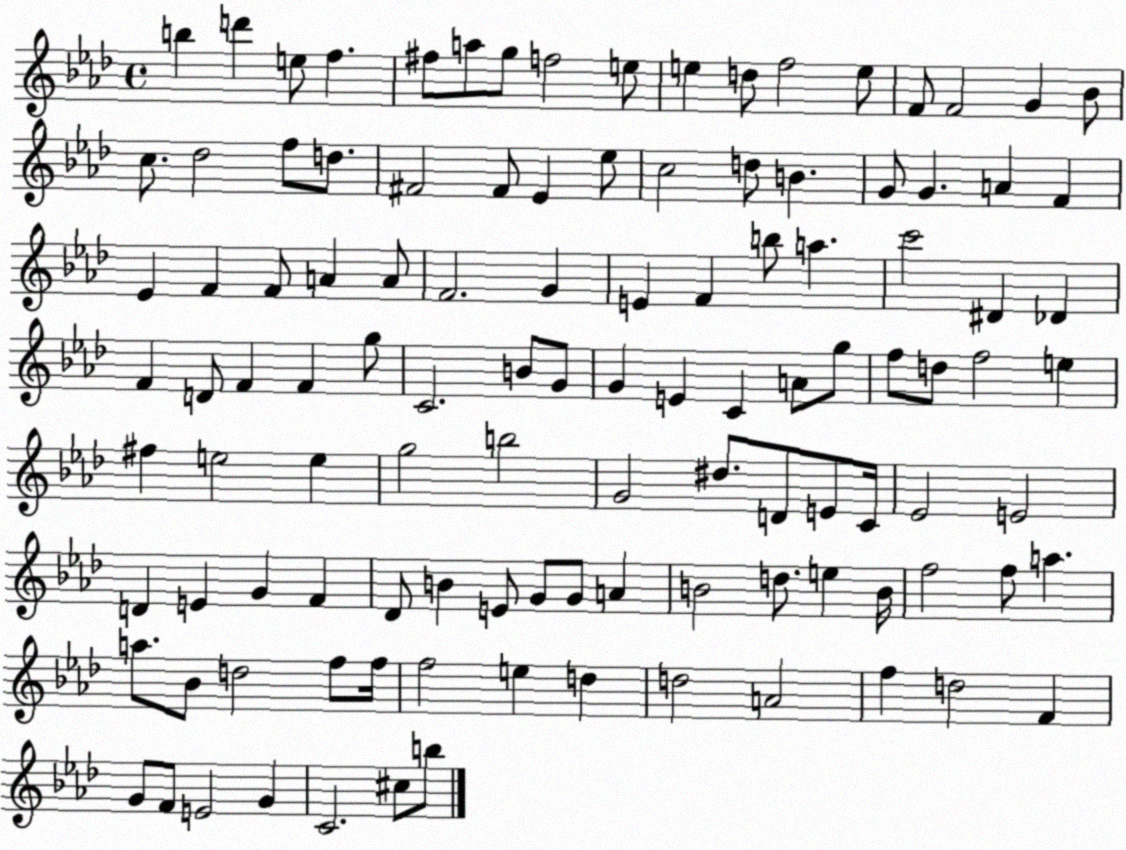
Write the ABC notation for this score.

X:1
T:
M:C
L:1/8
K:Ab
=b2 =d'2 =e f3 | ^f =a g =f4 =e | =e2 =d f4 =e | F F4 G2 B |
c3/2 d4 f =d3/2 | ^F4 ^F E2 e | c4 =d =B3 | G G3 =A2 F2 |
E2 F2 F =A2 =A | F6 G2 | =E2 F2 =b =a3 | c'4 ^D2 _D2 |
F2 =D F2 F2 g | C6 =B G | G2 =E2 C2 =A g | f =d f4 =e2 |
^f2 =e4 =e2 | g4 =b4 | G4 ^d3/2 =D =E C/2 | E4 =E4 |
=D2 =E2 G2 F2 | D =B2 =E G G =A2 | =B4 =d3/2 =e2 =B/2 | f4 f =a3 |
=a3/2 B =d4 f f/2 | f4 =e2 =d2 | =d4 =A4 | f2 =d4 F2 |
G F =E4 G2 | C6 ^c =b |]